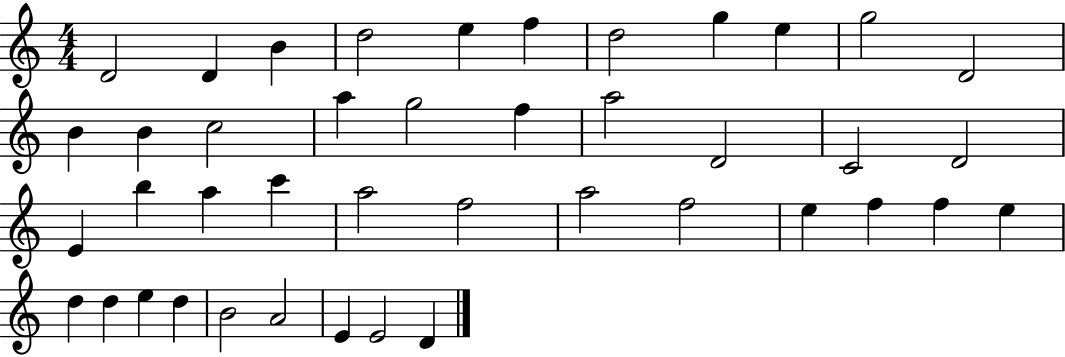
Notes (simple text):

D4/h D4/q B4/q D5/h E5/q F5/q D5/h G5/q E5/q G5/h D4/h B4/q B4/q C5/h A5/q G5/h F5/q A5/h D4/h C4/h D4/h E4/q B5/q A5/q C6/q A5/h F5/h A5/h F5/h E5/q F5/q F5/q E5/q D5/q D5/q E5/q D5/q B4/h A4/h E4/q E4/h D4/q